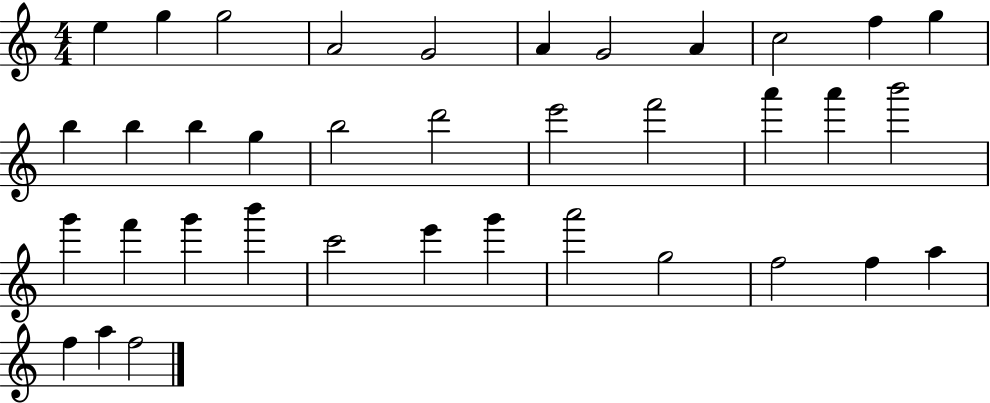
E5/q G5/q G5/h A4/h G4/h A4/q G4/h A4/q C5/h F5/q G5/q B5/q B5/q B5/q G5/q B5/h D6/h E6/h F6/h A6/q A6/q B6/h G6/q F6/q G6/q B6/q C6/h E6/q G6/q A6/h G5/h F5/h F5/q A5/q F5/q A5/q F5/h